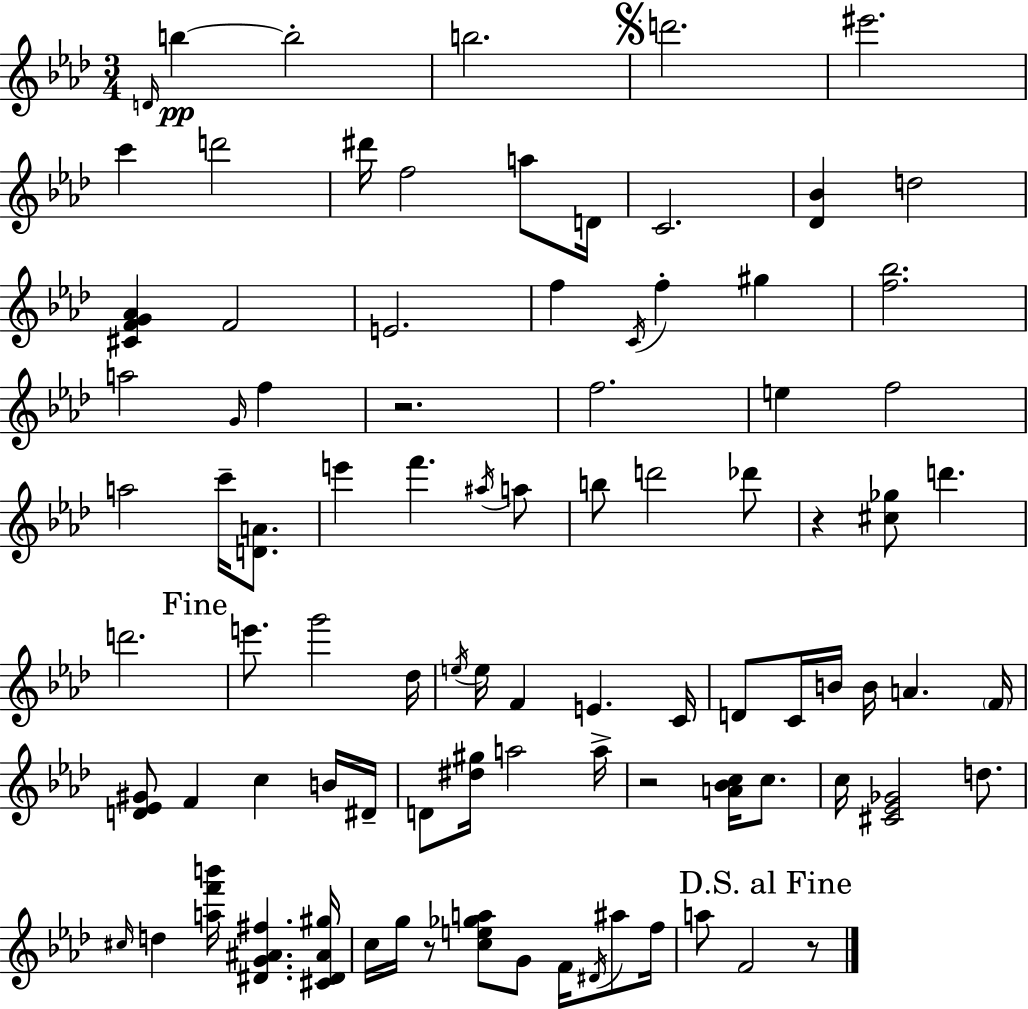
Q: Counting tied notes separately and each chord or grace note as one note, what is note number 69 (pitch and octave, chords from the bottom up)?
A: [C#4,Eb4,Gb4]